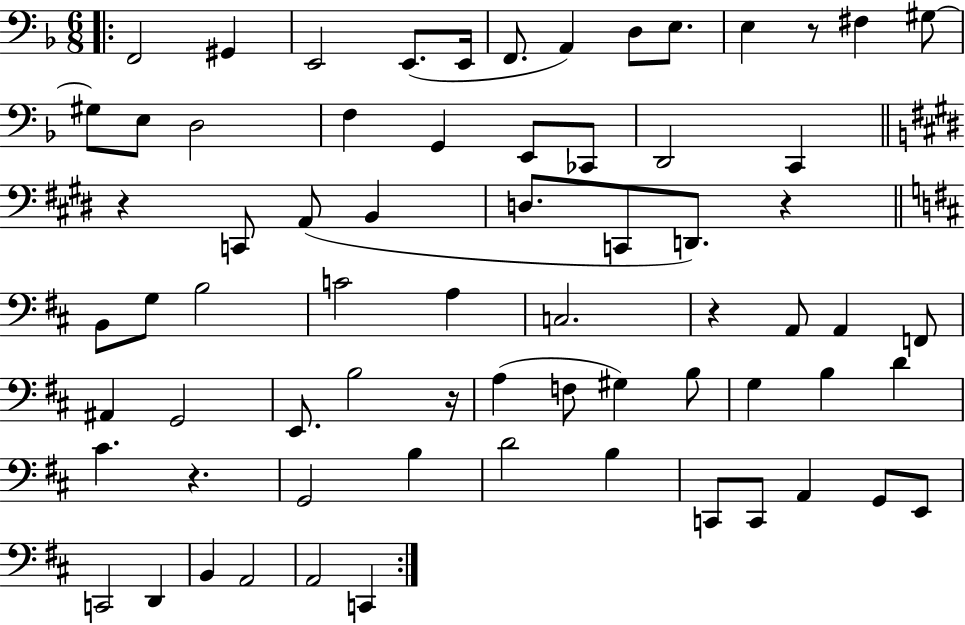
F2/h G#2/q E2/h E2/e. E2/s F2/e. A2/q D3/e E3/e. E3/q R/e F#3/q G#3/e G#3/e E3/e D3/h F3/q G2/q E2/e Cb2/e D2/h C2/q R/q C2/e A2/e B2/q D3/e. C2/e D2/e. R/q B2/e G3/e B3/h C4/h A3/q C3/h. R/q A2/e A2/q F2/e A#2/q G2/h E2/e. B3/h R/s A3/q F3/e G#3/q B3/e G3/q B3/q D4/q C#4/q. R/q. G2/h B3/q D4/h B3/q C2/e C2/e A2/q G2/e E2/e C2/h D2/q B2/q A2/h A2/h C2/q